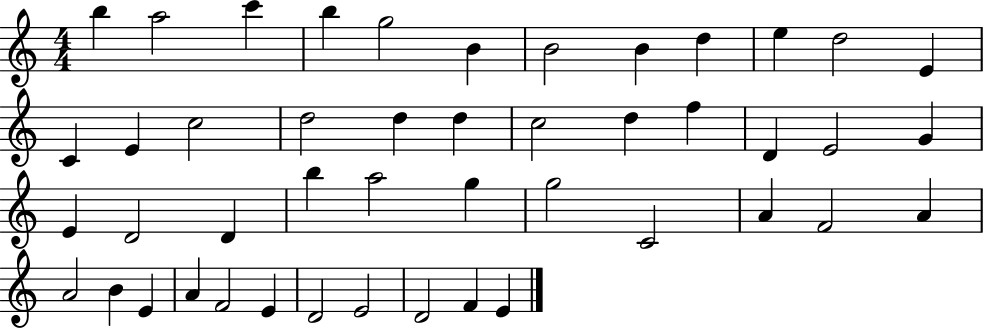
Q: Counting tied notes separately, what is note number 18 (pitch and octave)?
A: D5